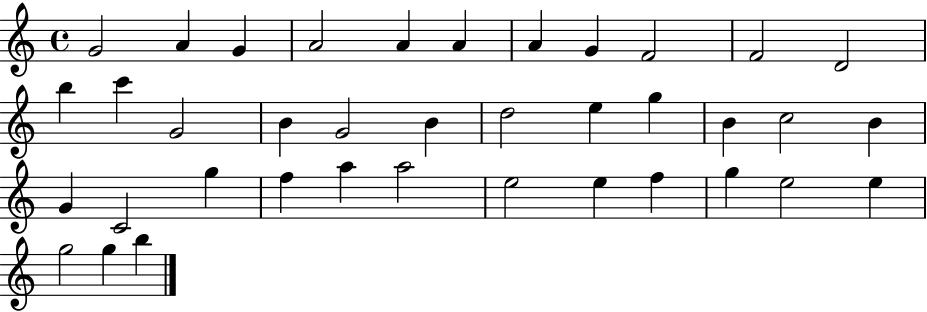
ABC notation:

X:1
T:
M:C
L:1/8
K:C
G4 A2 G2 | A4 A2 A2 | A2 G2 F4 | F4 D4 |
b2 c'2 G4 | B2 G4 B2 | d4 e2 g2 | B2 c4 B2 |
G2 C4 g2 | f2 a2 a4 | e4 e2 f2 | g2 e4 e2 |
g4 g2 b2 |]